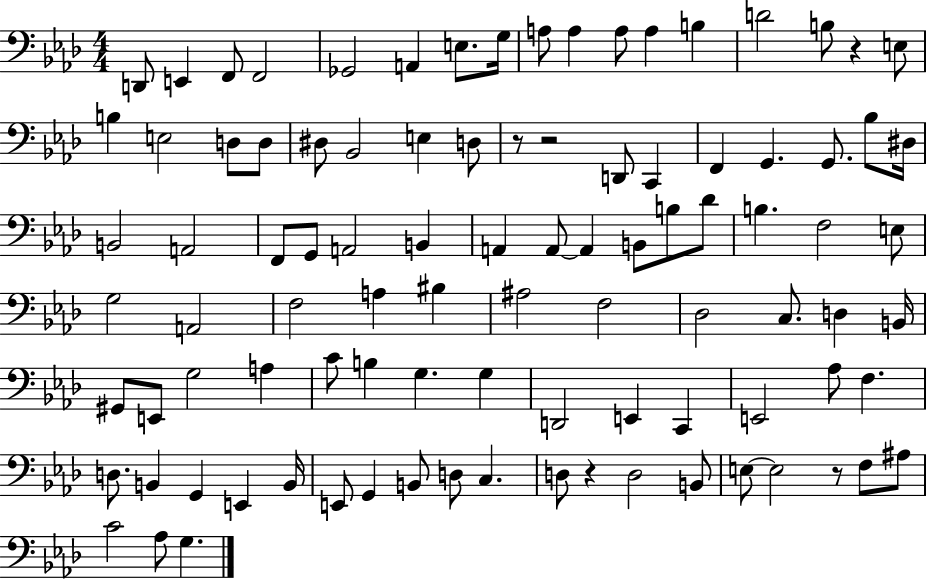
{
  \clef bass
  \numericTimeSignature
  \time 4/4
  \key aes \major
  d,8 e,4 f,8 f,2 | ges,2 a,4 e8. g16 | a8 a4 a8 a4 b4 | d'2 b8 r4 e8 | \break b4 e2 d8 d8 | dis8 bes,2 e4 d8 | r8 r2 d,8 c,4 | f,4 g,4. g,8. bes8 dis16 | \break b,2 a,2 | f,8 g,8 a,2 b,4 | a,4 a,8~ a,4 b,8 b8 des'8 | b4. f2 e8 | \break g2 a,2 | f2 a4 bis4 | ais2 f2 | des2 c8. d4 b,16 | \break gis,8 e,8 g2 a4 | c'8 b4 g4. g4 | d,2 e,4 c,4 | e,2 aes8 f4. | \break d8. b,4 g,4 e,4 b,16 | e,8 g,4 b,8 d8 c4. | d8 r4 d2 b,8 | e8~ e2 r8 f8 ais8 | \break c'2 aes8 g4. | \bar "|."
}